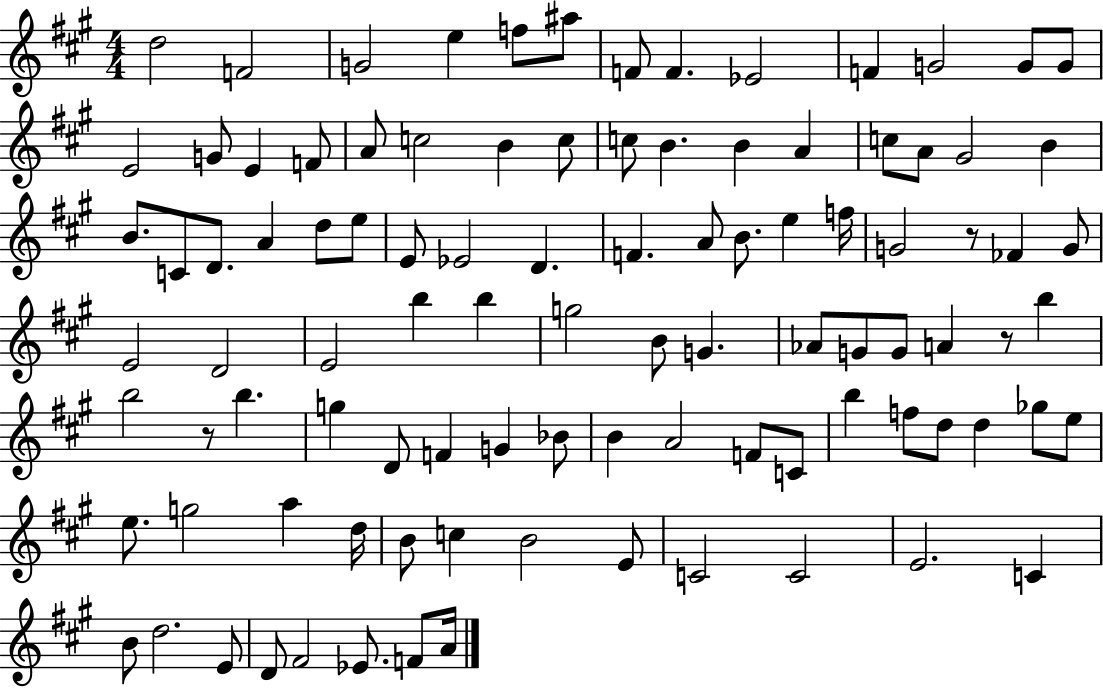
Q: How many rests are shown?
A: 3